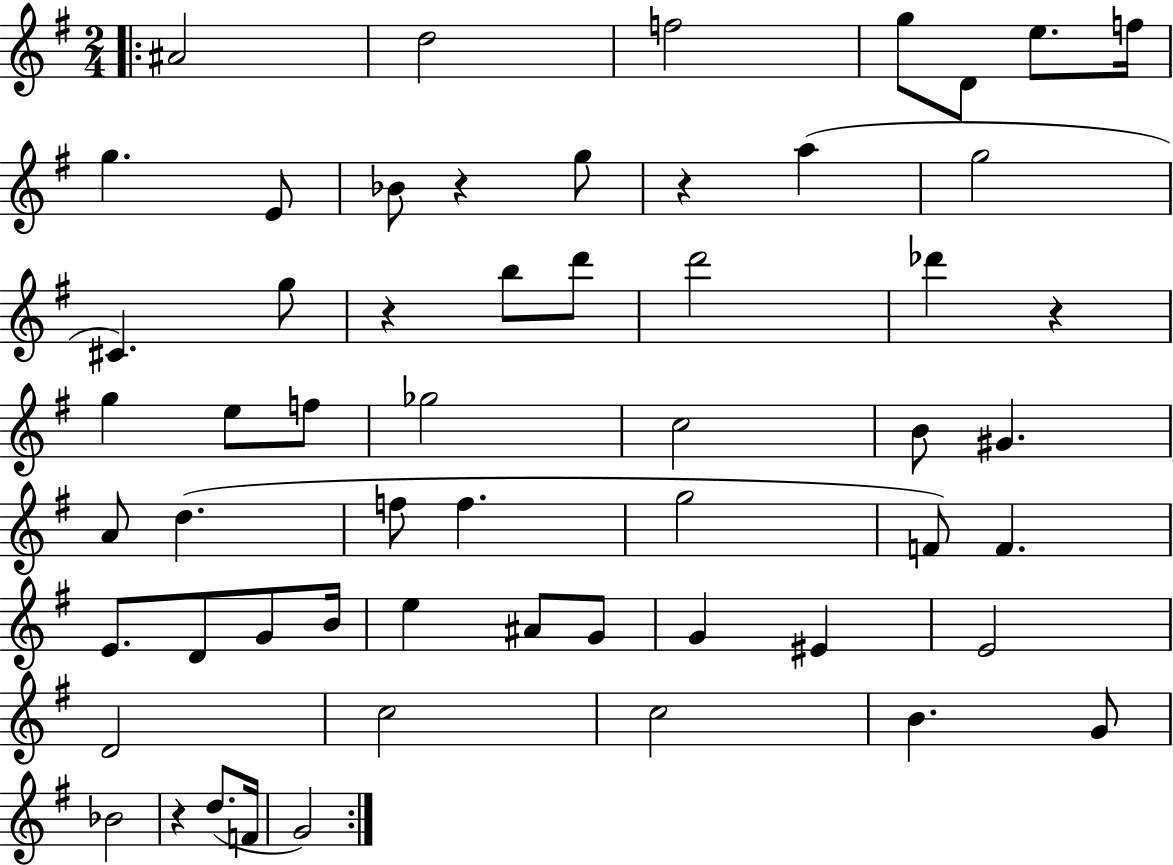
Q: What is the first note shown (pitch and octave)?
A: A#4